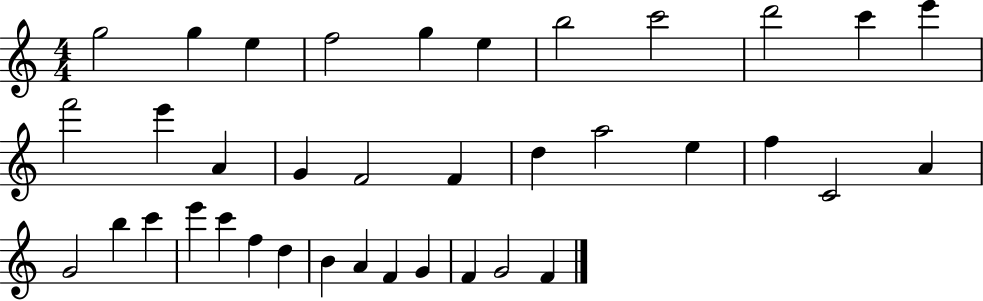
{
  \clef treble
  \numericTimeSignature
  \time 4/4
  \key c \major
  g''2 g''4 e''4 | f''2 g''4 e''4 | b''2 c'''2 | d'''2 c'''4 e'''4 | \break f'''2 e'''4 a'4 | g'4 f'2 f'4 | d''4 a''2 e''4 | f''4 c'2 a'4 | \break g'2 b''4 c'''4 | e'''4 c'''4 f''4 d''4 | b'4 a'4 f'4 g'4 | f'4 g'2 f'4 | \break \bar "|."
}